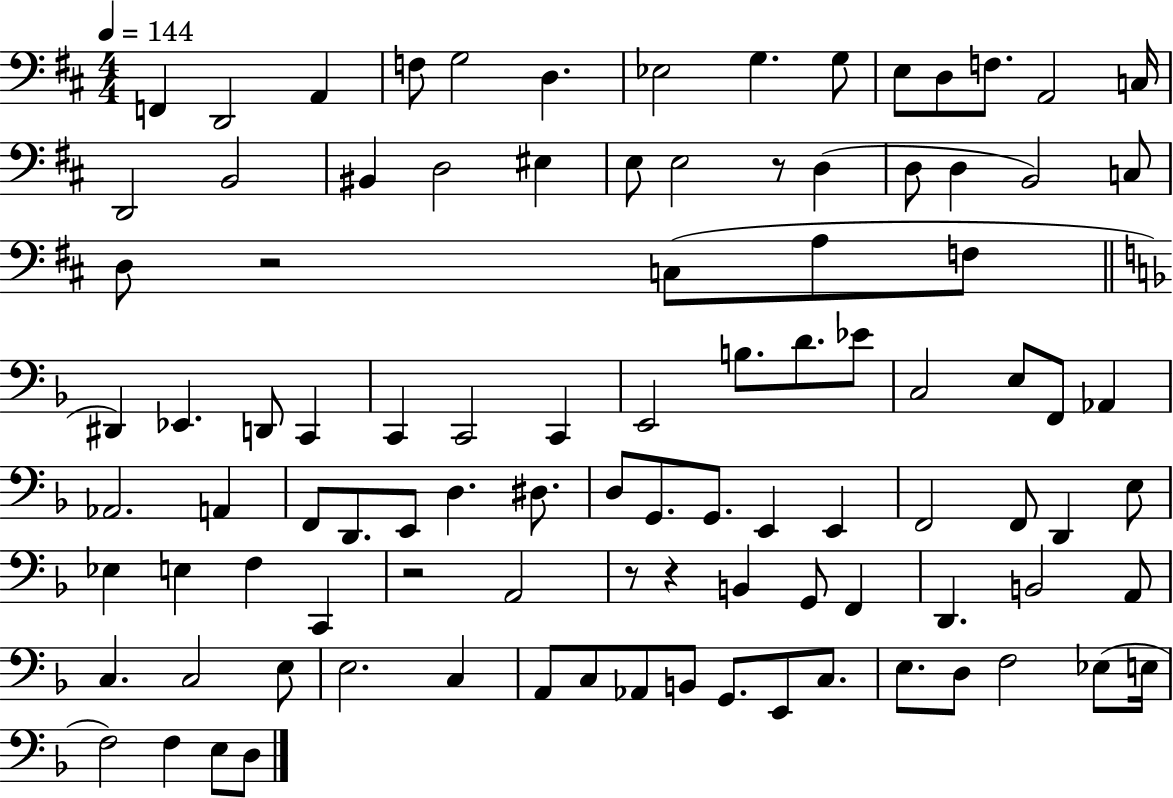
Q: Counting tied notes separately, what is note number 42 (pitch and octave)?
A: C3